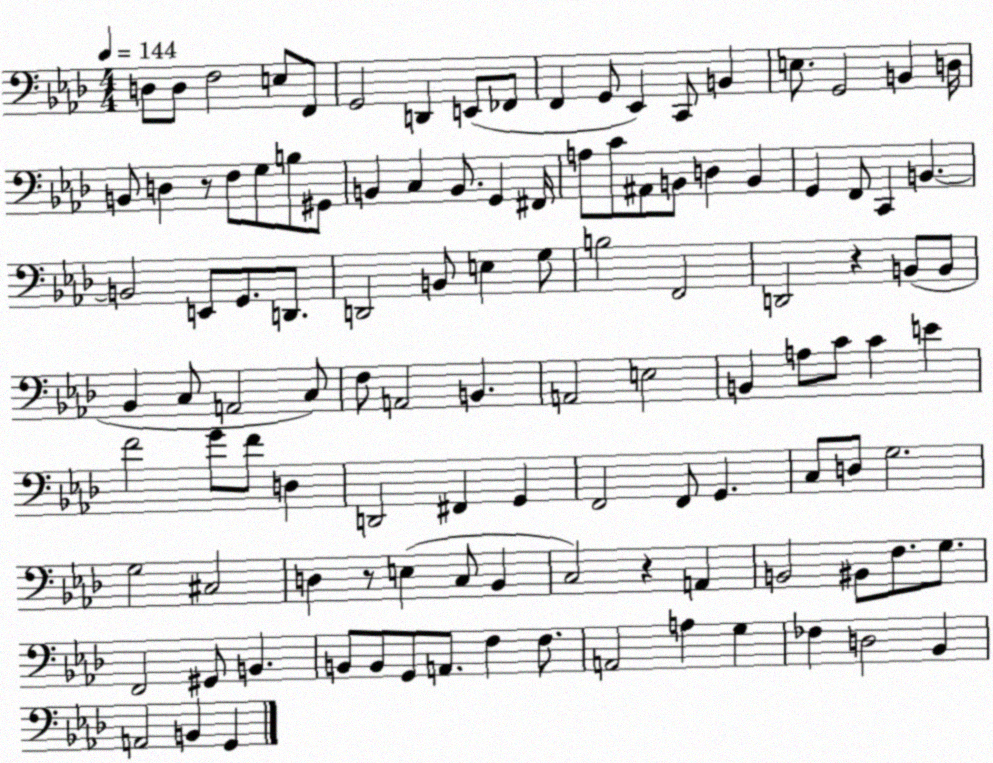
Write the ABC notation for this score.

X:1
T:
M:4/4
L:1/8
Q:1/4=144
K:Ab clef=bass
=D, =D, F,4 =E, F,, | G,,4 =D,,2 (=E,, _F,, | F,,2 G,, E,,2) C,, =B,,2 | =E,3/2 G,,4 =B,,2 =D,/2 |
=B,, =D,2 z F, G, =B, ^G,, | =B,,2 C,2 =B,,3/2 G,,2 ^F,,/2 | =A, C ^A,, =B,, =D,2 =B,,2 | G,,2 F,, C,,2 =B,,3- |
=B,,4 =E,, G,,3/2 =D,,3/2 | =D,,4 =B,, =E,2 G, | =B,4 F,,4 | =D,,4 z2 (=B,, =B,, |
B,,2 C, =A,,4 C,) | F, =A,,4 =B,,3 | =A,,4 =E,4 | =B,,2 =A, C C2 =E2 |
F4 G F =D,2 | =D,,4 ^F,,2 G,,2 | F,,4 F,, G,,3 | C, =D, G,6 |
G,4 ^C,4 | =D,2 z (=E,2 C, B,,2 | C,4) z2 =A,,2 | =B,,4 ^B,, F,3/2 G,3/2 |
F,,4 ^G,, =B,,3 | =B,, =B,, G,, =A,,3/2 F,2 F,3/2 | =A,,4 =A,2 G,2 | _F,2 =D,4 B,,2 |
=A,,4 =B,,2 G,,2 |]